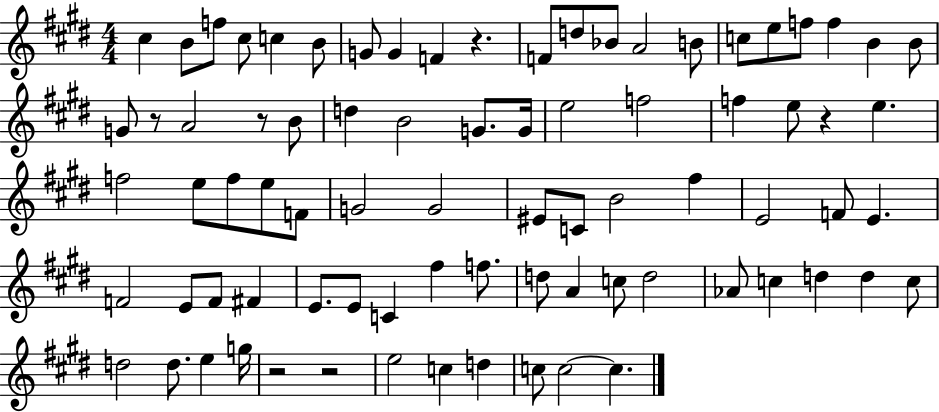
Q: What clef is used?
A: treble